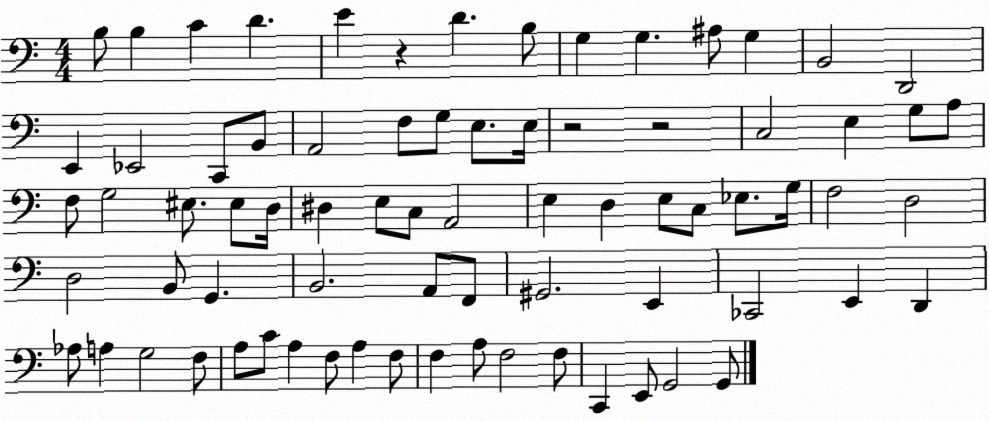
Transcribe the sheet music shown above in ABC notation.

X:1
T:
M:4/4
L:1/8
K:C clef=bass
B, B,2 C2 D3 | E2 z2 D3 B, | G,2 G,3 ^A, G,2 | B,,4 D,,4 |
E,,2 _E,,4 C,, B,, | A,,4 F, G, E,3/2 E,/2 | z4 z4 | C,4 E,2 G, A, |
F, G,4 ^E,3/2 ^E, D,/2 | ^D,2 E, C, A,,4 | E,2 D,2 E, C, _E,3/2 G,/2 | F,4 D,4 |
D,4 B,, G,,3 | B,,6 A,, F,, | ^G,,6 E,,2 | _C,,4 E,,2 D,,2 |
_A, =A,2 G,4 F, | A, C A,2 F, A,2 F, | F,2 A, F,4 F, | C,,2 E,, G,,4 G,, |]